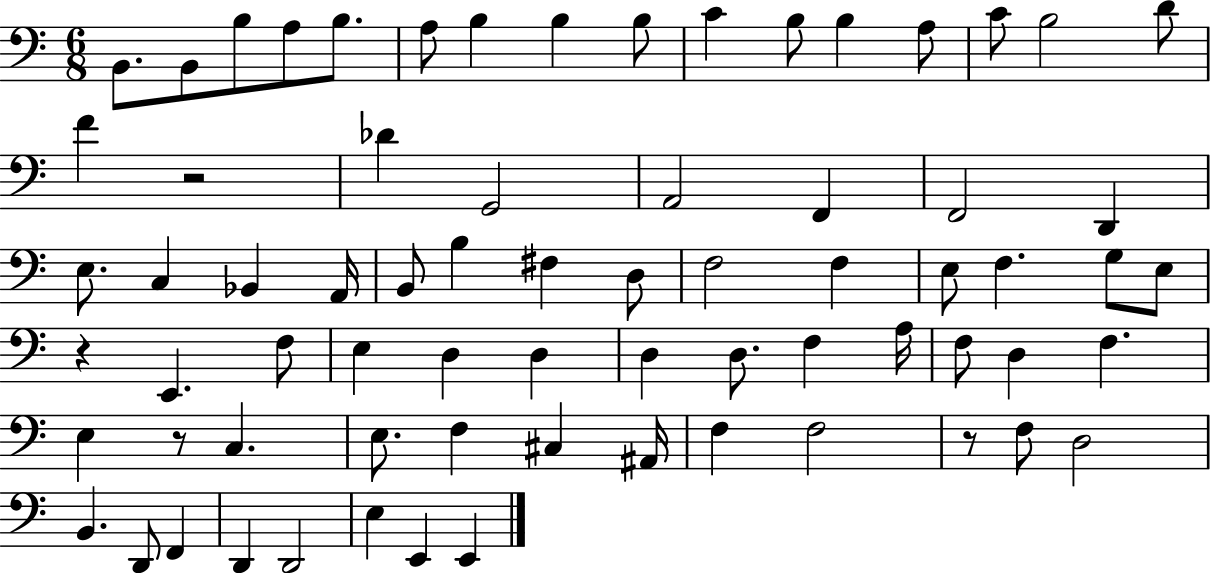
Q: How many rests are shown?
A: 4